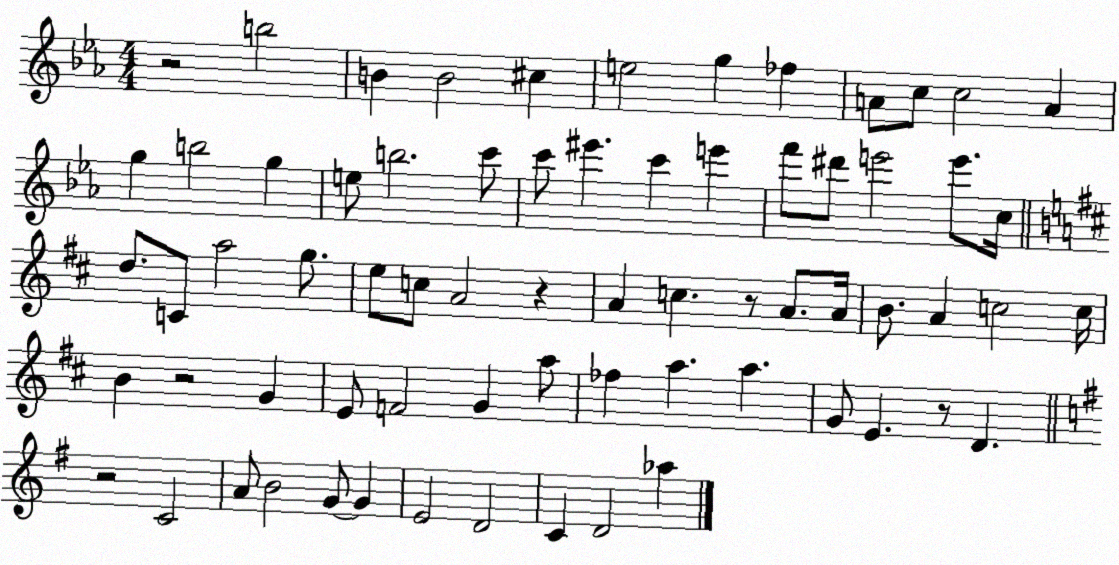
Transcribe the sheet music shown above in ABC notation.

X:1
T:
M:4/4
L:1/8
K:Eb
z4 =b4 | =B2 =B4 ^c2 | =e4 g2 _f2 | =A c c4 =A2 |
g2 =b4 g2 | =e =b6 c' | c' ^e'3 c'2 =e'2 | f' ^d' =e'4 =e'3/2 c/2 ||
K:D
d3/2 =C a4 g3/2 | e =c A4 z2 | A2 =c3 z A3/2 A/2 | B3/2 A2 =c4 =c/2 |
B2 z4 G2 | E =F4 G2 a | _f2 a3 a3 | G E3 z D3 ||
K:Em
z4 C4 | A B4 G- G2 | E4 D4 | C2 D4 _a2 |]